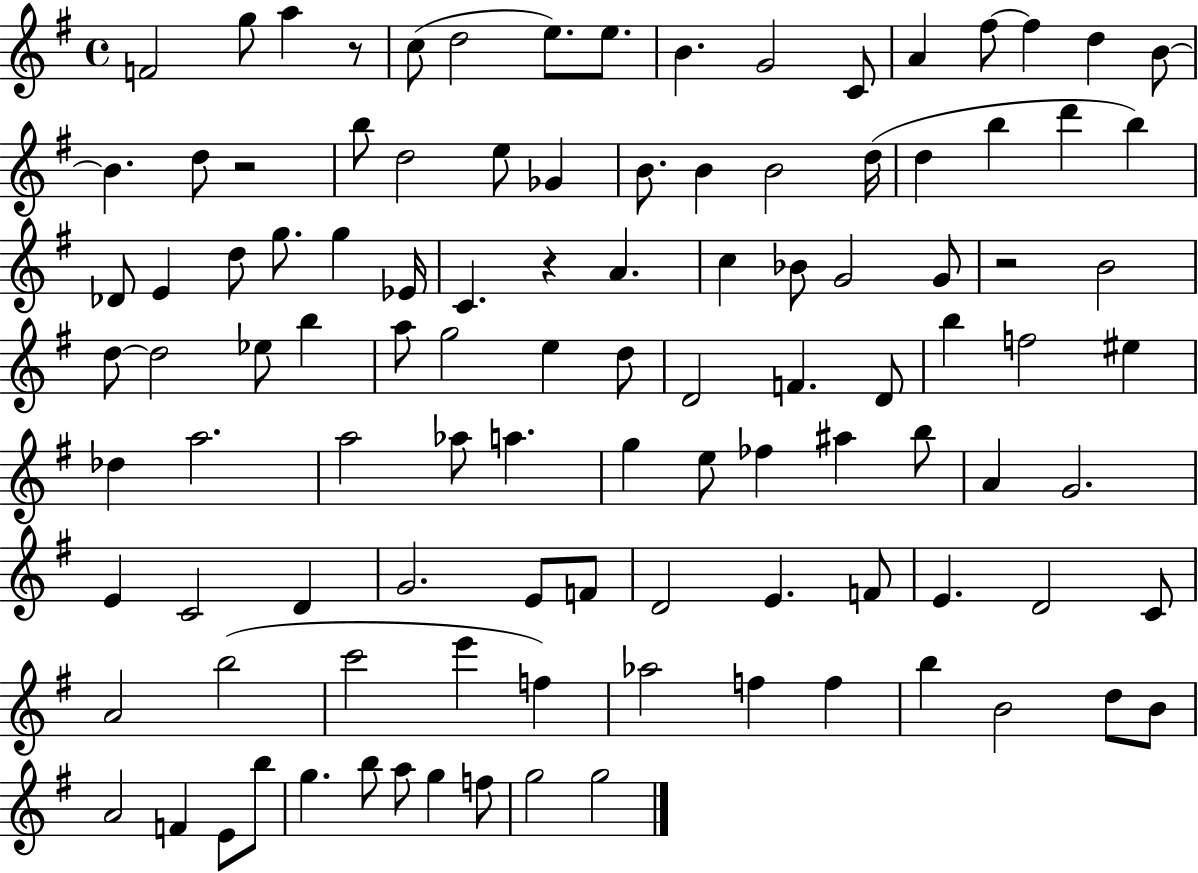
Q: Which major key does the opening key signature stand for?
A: G major